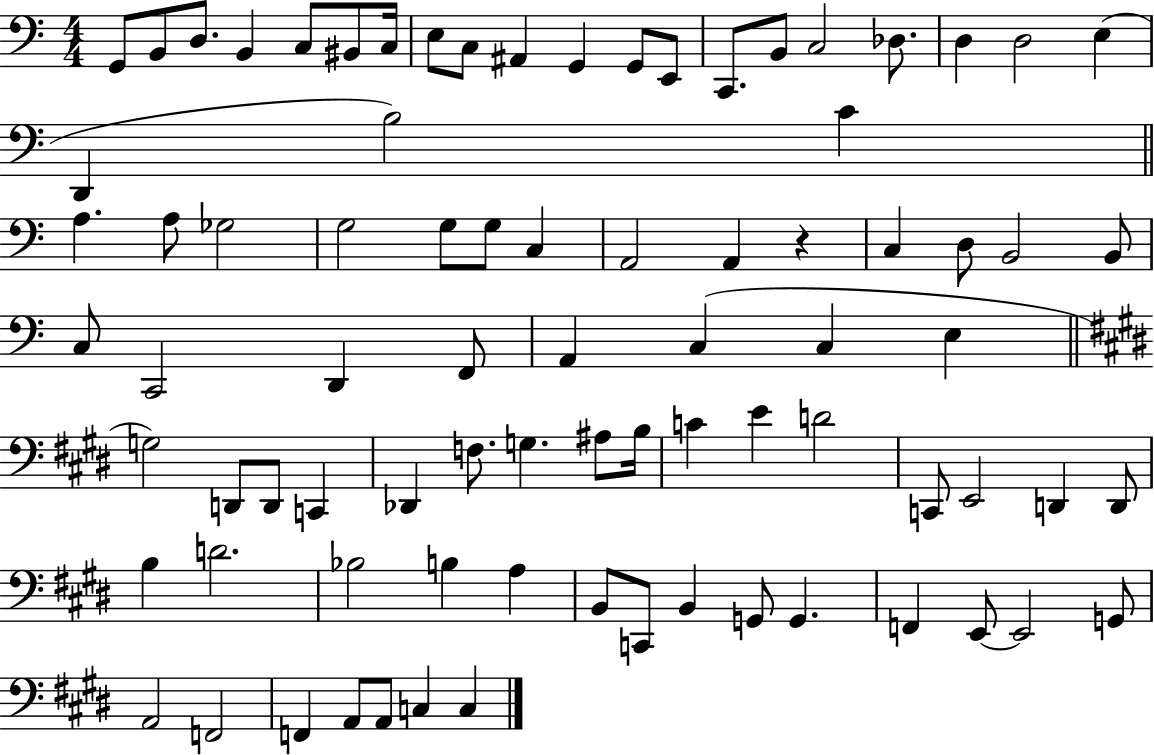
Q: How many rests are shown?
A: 1